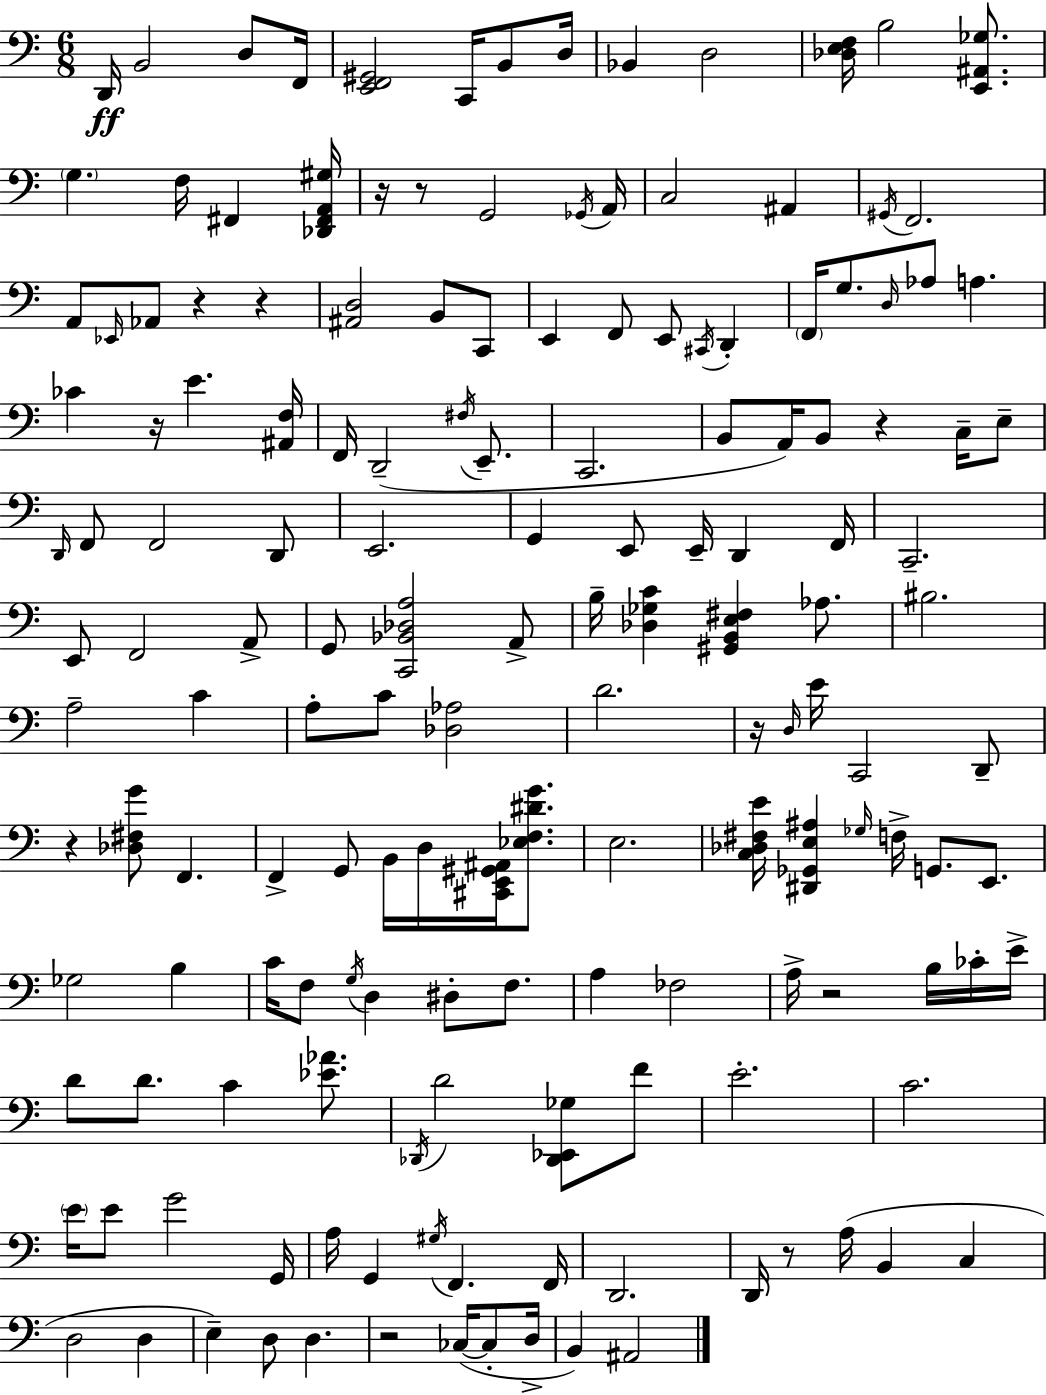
D2/s B2/h D3/e F2/s [E2,F2,G#2]/h C2/s B2/e D3/s Bb2/q D3/h [Db3,E3,F3]/s B3/h [E2,A#2,Gb3]/e. G3/q. F3/s F#2/q [Db2,F#2,A2,G#3]/s R/s R/e G2/h {Gb2/s} A2/s C3/h A#2/q {G#2/s} F2/h. A2/e {Eb2/s} Ab2/e R/q R/q [A#2,D3]/h B2/e C2/e E2/q F2/e E2/e {C#2/s} D2/q F2/s G3/e. {D3/s} Ab3/e A3/q. Cb4/q R/s E4/q. [A#2,F3]/s F2/s D2/h {F#3/s} E2/e. C2/h. B2/e A2/s B2/e R/q C3/s E3/e {D2/s} F2/e F2/h D2/e E2/h. G2/q E2/e E2/s D2/q F2/s C2/h. E2/e F2/h A2/e G2/e [C2,Bb2,Db3,A3]/h A2/e B3/s [Db3,Gb3,C4]/q [G#2,B2,E3,F#3]/q Ab3/e. B#3/h. A3/h C4/q A3/e C4/e [Db3,Ab3]/h D4/h. R/s {D3/s} E4/s C2/h D2/e R/q [Db3,F#3,G4]/e F2/q. F2/q G2/e B2/s D3/s [C#2,E2,G#2,A#2]/s [Eb3,F3,D#4,G4]/e. E3/h. [C3,Db3,F#3,E4]/s [D#2,Gb2,E3,A#3]/q {Gb3/s} F3/s G2/e. E2/e. Gb3/h B3/q C4/s F3/e {G3/s} D3/q D#3/e F3/e. A3/q Fb3/h A3/s R/h B3/s Cb4/s E4/s D4/e D4/e. C4/q [Eb4,Ab4]/e. {Db2/s} D4/h [Db2,Eb2,Gb3]/e F4/e E4/h. C4/h. E4/s E4/e G4/h G2/s A3/s G2/q {G#3/s} F2/q. F2/s D2/h. D2/s R/e A3/s B2/q C3/q D3/h D3/q E3/q D3/e D3/q. R/h Cb3/s Cb3/e D3/s B2/q A#2/h